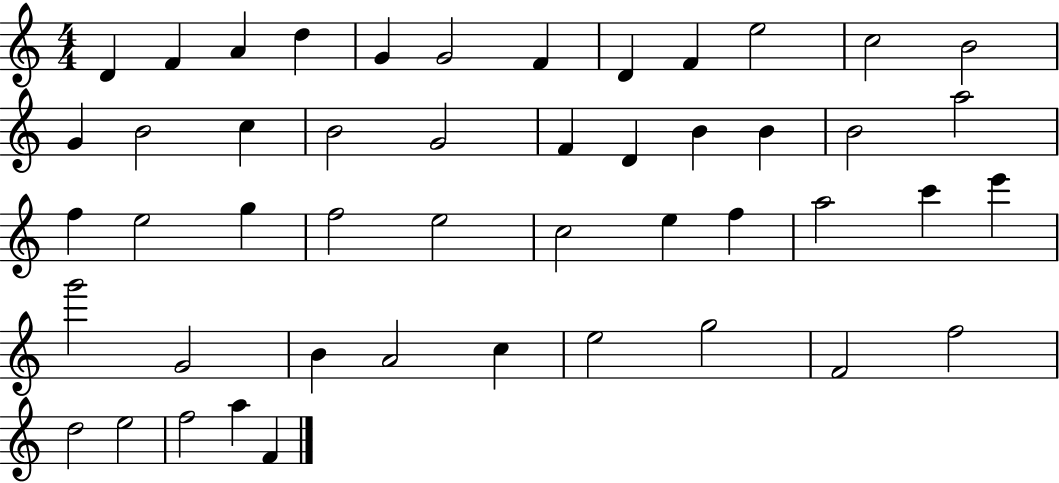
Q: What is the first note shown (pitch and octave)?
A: D4